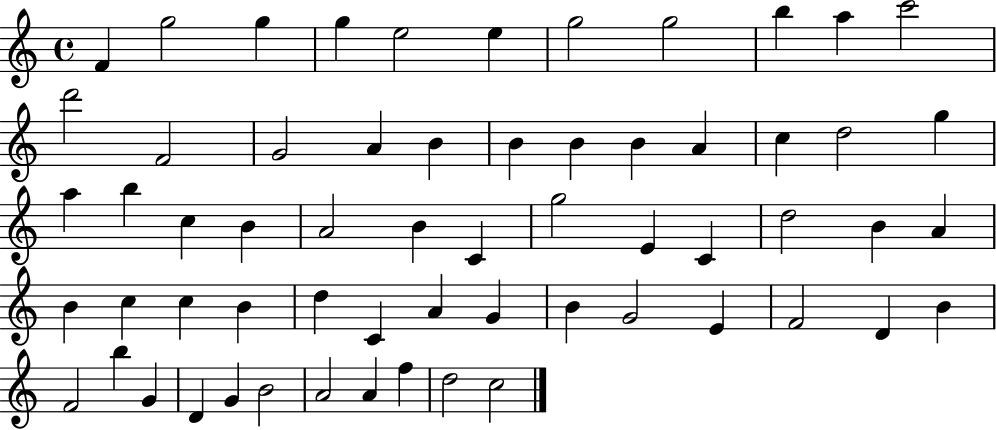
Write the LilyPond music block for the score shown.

{
  \clef treble
  \time 4/4
  \defaultTimeSignature
  \key c \major
  f'4 g''2 g''4 | g''4 e''2 e''4 | g''2 g''2 | b''4 a''4 c'''2 | \break d'''2 f'2 | g'2 a'4 b'4 | b'4 b'4 b'4 a'4 | c''4 d''2 g''4 | \break a''4 b''4 c''4 b'4 | a'2 b'4 c'4 | g''2 e'4 c'4 | d''2 b'4 a'4 | \break b'4 c''4 c''4 b'4 | d''4 c'4 a'4 g'4 | b'4 g'2 e'4 | f'2 d'4 b'4 | \break f'2 b''4 g'4 | d'4 g'4 b'2 | a'2 a'4 f''4 | d''2 c''2 | \break \bar "|."
}